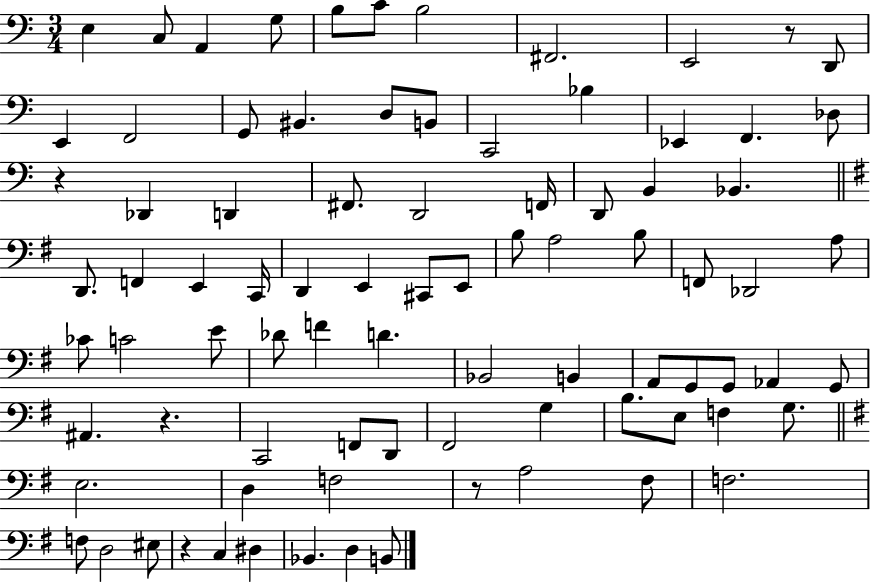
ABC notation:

X:1
T:
M:3/4
L:1/8
K:C clef=bass
E,2 C, A,,2 G, | B, C B,4 | ^F,,6 | E,,4 z D,, |
E,,2 F,,4 | G,, ^B,,3 D, =B,, | C,,4 _B,2 | _E,,2 F,,3 _D, |
z2 _D,,2 =D,,2 | ^F,,3/2 D,,4 =F,,/2 | D,, B,,2 _B,,3 ||
K:Em clef=bass
D,,3/2 =F,,2 E,,2 C,,/2 | D,,2 E,,2 ^C,, E,, | B, A,4 B, | =F,, _D,,4 A, |
_C =C4 E | _D =F2 =D3 | _B,,4 =B,,2 | A,, G,, G,, _A,,2 G,, |
^A,,3 z3 | C,,4 =F,, D,, | F,,4 G,2 | B,3/2 E, =F,2 G,3/2 ||
K:Em clef=bass
E,6 | D,2 =F,4 | z A,4 F, | =F,6 |
=F, D,4 ^E, | z2 C,2 ^D,2 | _B,,3 D,2 =B,, |]